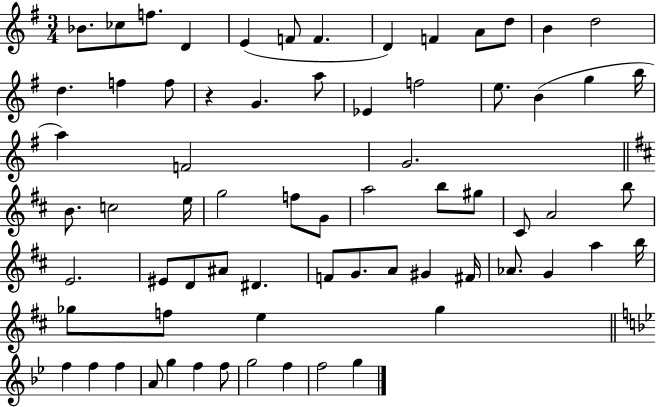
Bb4/e. Cb5/e F5/e. D4/q E4/q F4/e F4/q. D4/q F4/q A4/e D5/e B4/q D5/h D5/q. F5/q F5/e R/q G4/q. A5/e Eb4/q F5/h E5/e. B4/q G5/q B5/s A5/q F4/h G4/h. B4/e. C5/h E5/s G5/h F5/e G4/e A5/h B5/e G#5/e C#4/e A4/h B5/e E4/h. E#4/e D4/e A#4/e D#4/q. F4/e G4/e. A4/e G#4/q F#4/s Ab4/e. G4/q A5/q B5/s Gb5/e F5/e E5/q Gb5/q F5/q F5/q F5/q A4/e G5/q F5/q F5/e G5/h F5/q F5/h G5/q